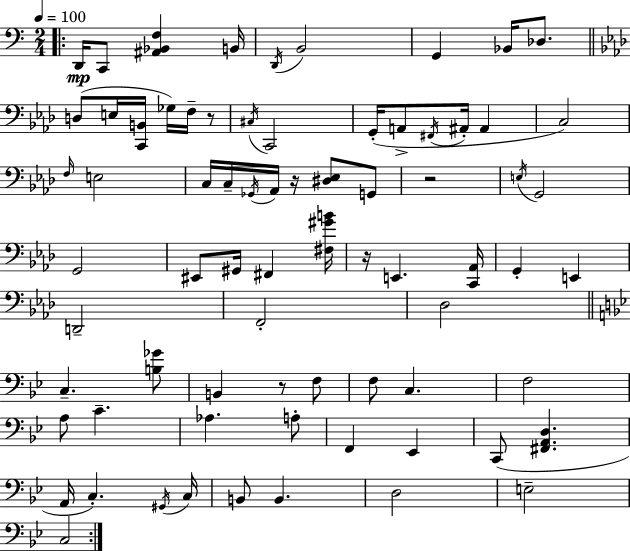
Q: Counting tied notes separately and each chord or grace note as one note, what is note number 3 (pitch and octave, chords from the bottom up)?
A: [A#2,Bb2,F3]